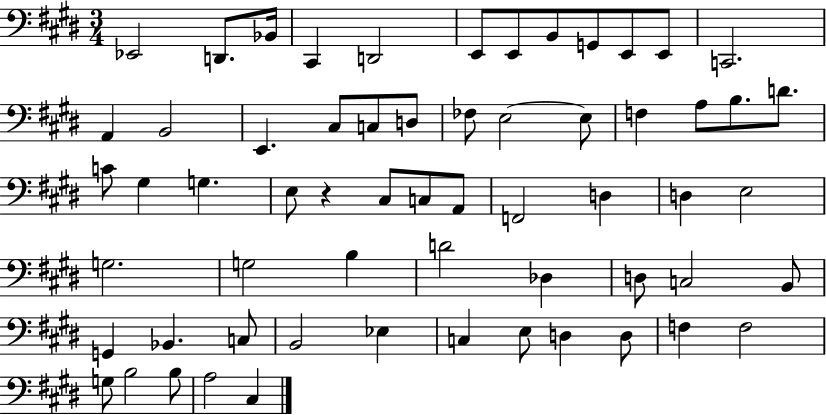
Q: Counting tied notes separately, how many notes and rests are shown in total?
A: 61